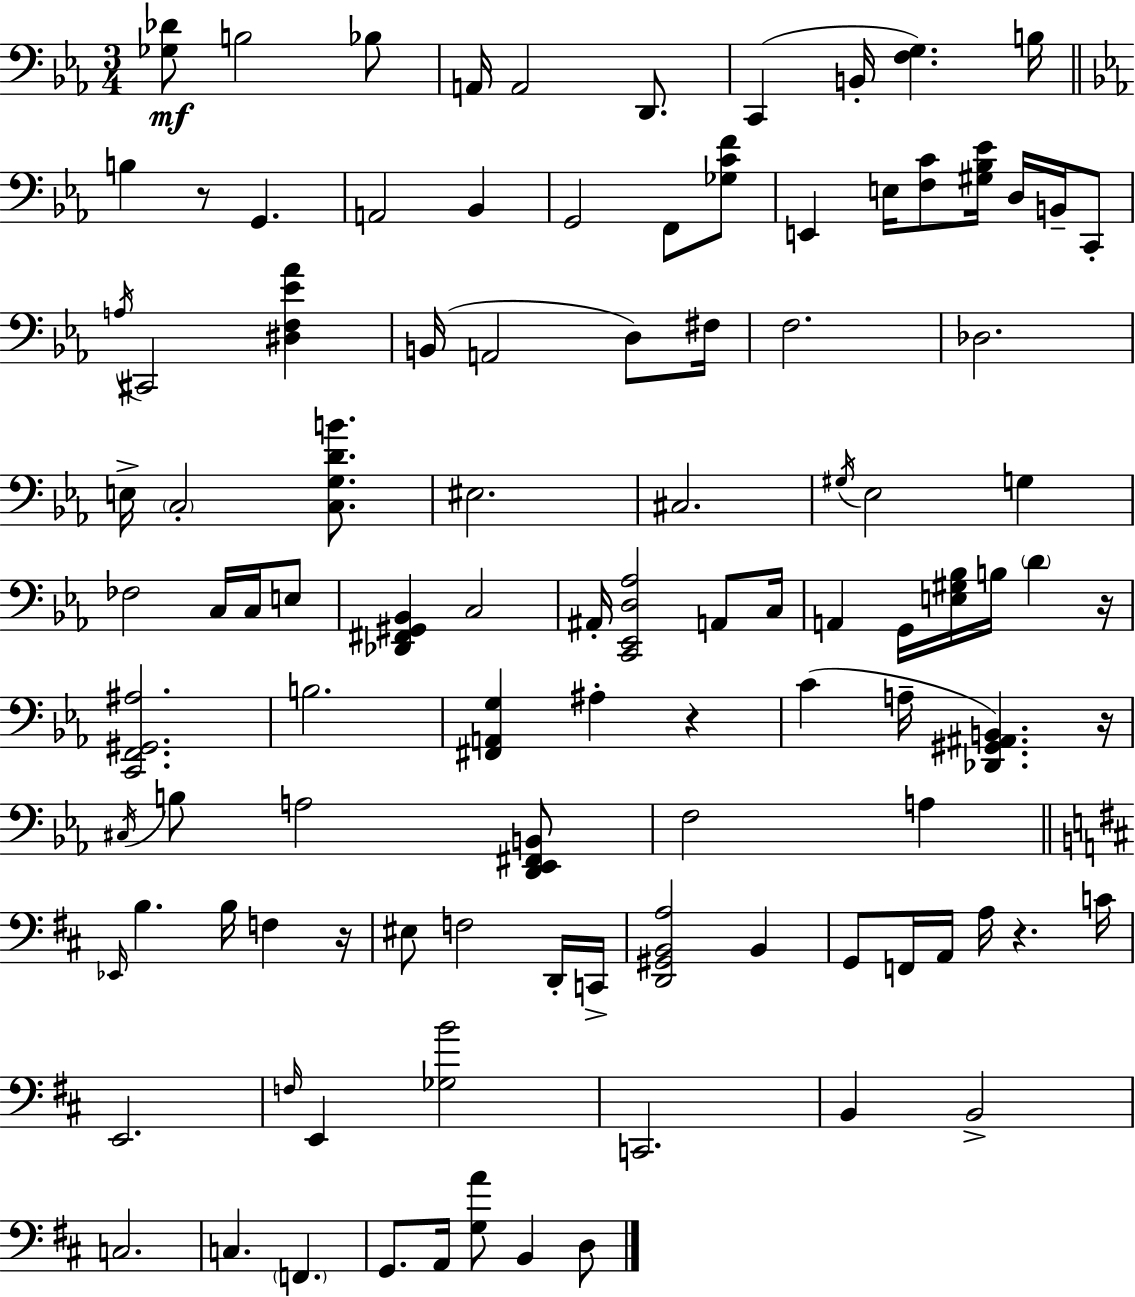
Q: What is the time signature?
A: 3/4